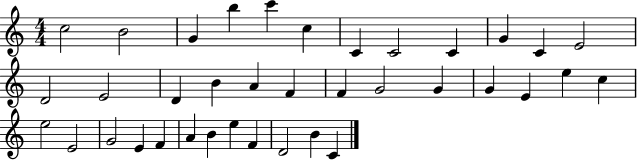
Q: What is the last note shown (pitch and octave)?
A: C4